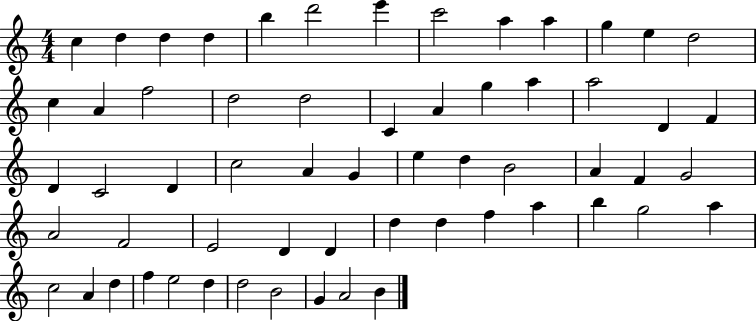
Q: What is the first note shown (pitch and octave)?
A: C5